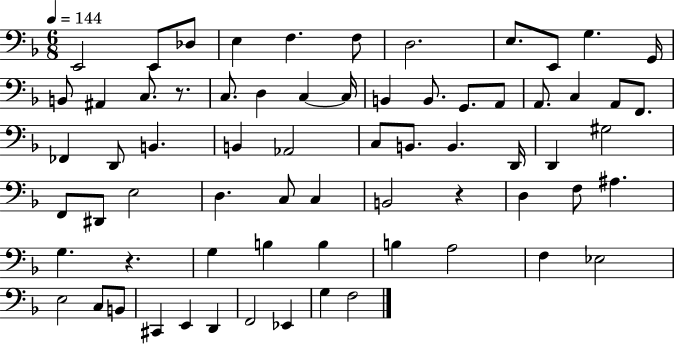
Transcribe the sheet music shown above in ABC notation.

X:1
T:
M:6/8
L:1/8
Q:1/4=144
K:F clef=bass
E,,4 E,, _D, | E,2 F,3 F, | D,6 | E,3/2 E,, G,3 G,,/2 |
=B,, ^A,,2 C,3/2 z3/2 | C,3/2 D,2 C,2- C,/2 | =B,,2 =B,,3/2 G,,3/2 A,, | A,,3/2 C,2 A,, F,,3/2 |
_F,,2 D,, =B,,3 | =B,,2 _A,,4 | C, =B,,3/2 =B,,3 D,,/2 | D,,2 ^G,4 |
F,, ^D,, E,4 | D,3 C, C,2 | =B,,4 z2 | D,2 F, ^A,3 |
G,3 z3 | G,2 =B,2 =B,2 | =B,2 A,4 | F,2 _E,4 |
E,4 C, =B,, | ^C,,2 E,,2 D,,2 | F,,4 _E,,2 | G,2 F,4 |]